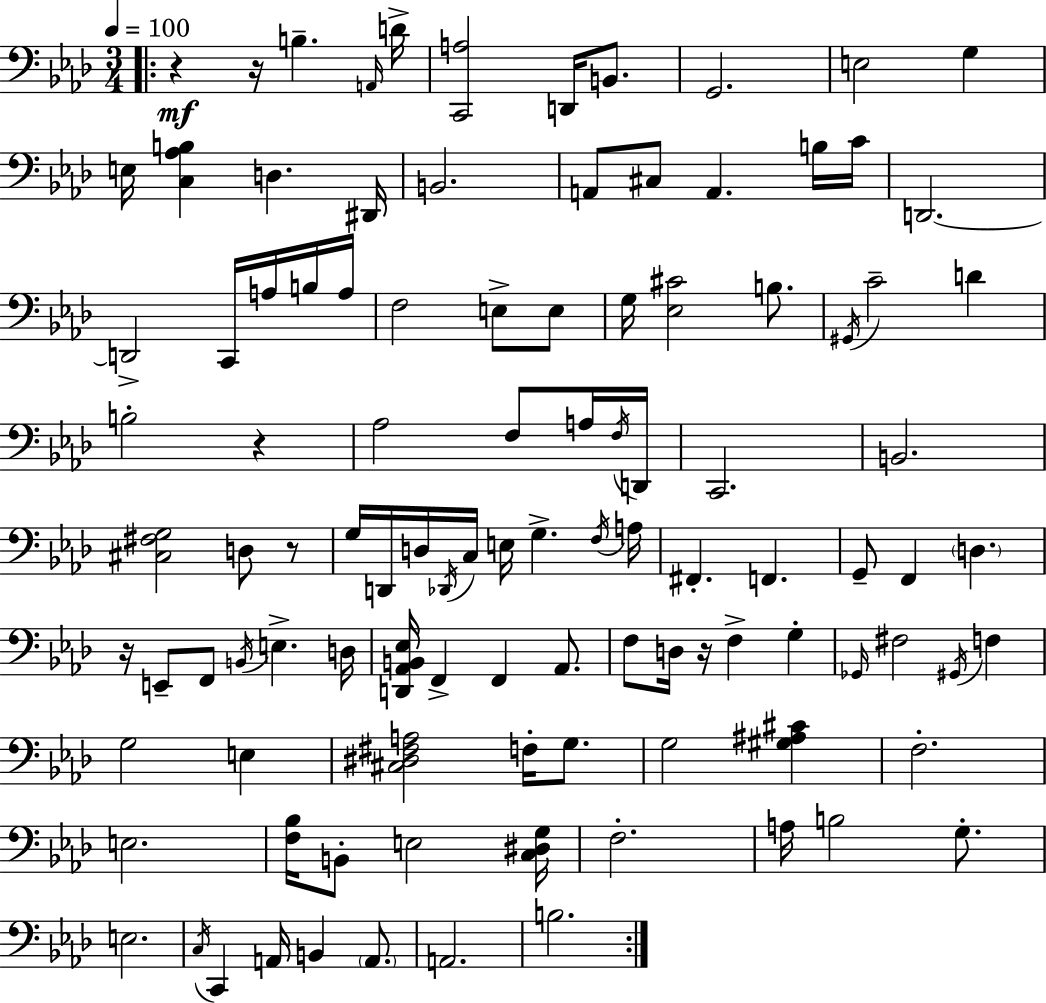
X:1
T:
M:3/4
L:1/8
Q:1/4=100
K:Ab clef=bass
|: !mf!z2 z/2 !tenuto!=B,3 {=A,,/2} !accent!=D/2 | [C,,=A,]4 =D,,/2 =B,,3/2 | G,,6 | =E,4 G,2 |
=E,/2 [C,A,=B,]2 =D,3 ^D,,/2 | =B,,6 | =A,, ^C, =A,,3 =B,/2 =C/2 | =D,,6- |
!accent!=D,,4 C,,/2 =A,/2 =B,/2 =A,/2 | F,4 !accent!=E, =E, | G,/2 [E,^C]4 =B,3/2 | {/^G,,/2} !tenuto!C4 =D2 |
.=B,4 z2 | A,4 F, =A,/2 {/F,/2} =D,,/2 | C,,6 | =B,,6 |
[^C,^F,G,]4 =D, z | G,/2 =D,,/2 =D,/2 {/_D,,/2} C,/2 =E,/2 !accent!G,3 {/F,/2} =A,/2 | .^F,,3 =F,,3 | !tenuto!G,, F,,2 =D,3 |
z/2 !tenuto!=E,, F,, {/=B,,/2} !accent!=E,3 =D,/2 | [=D,,A,,=B,,E,]/2 !accent!F,,2 F,,2 A,,3/2 | F, =D,/2 z/2 !accent!F,2 .G,2 | {_G,,/2} ^F,4 {/^G,,/2} =F,2 |
G,4 =E,2 | [^C,^D,^F,=A,]4 .=F,/2 G,3/2 | G,4 [^G,^A,^C]2 | .F,6 |
=E,6 | [F,B,]/2 .=B,, =E,4 [C,^D,G,]/2 | .F,6 | =A,/2 =B,4 .G,3/2 |
=E,6 | {/C,/2} C,,2 =A,,/2 =B,,2 =A,,3/2 | =A,,6 | =B,6 :|